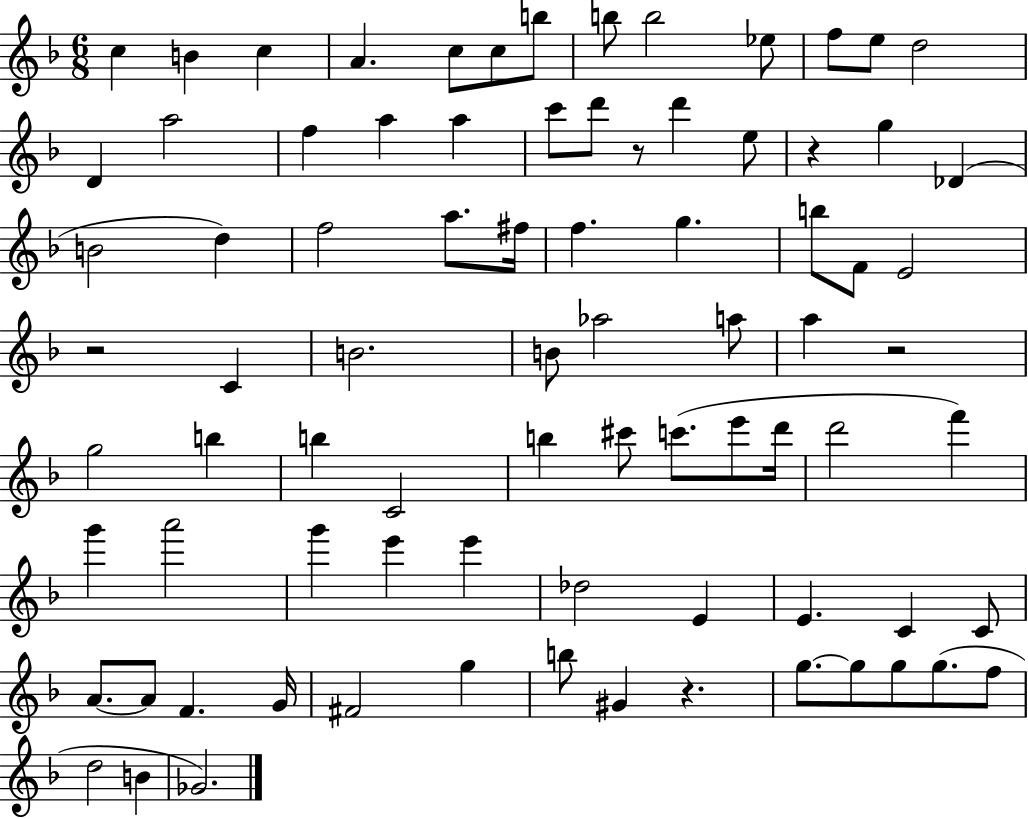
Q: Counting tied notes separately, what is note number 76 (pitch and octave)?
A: B4